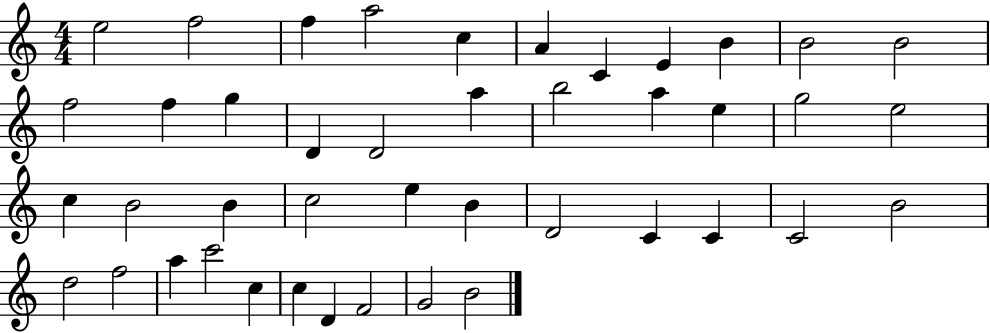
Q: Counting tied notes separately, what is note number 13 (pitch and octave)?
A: F5